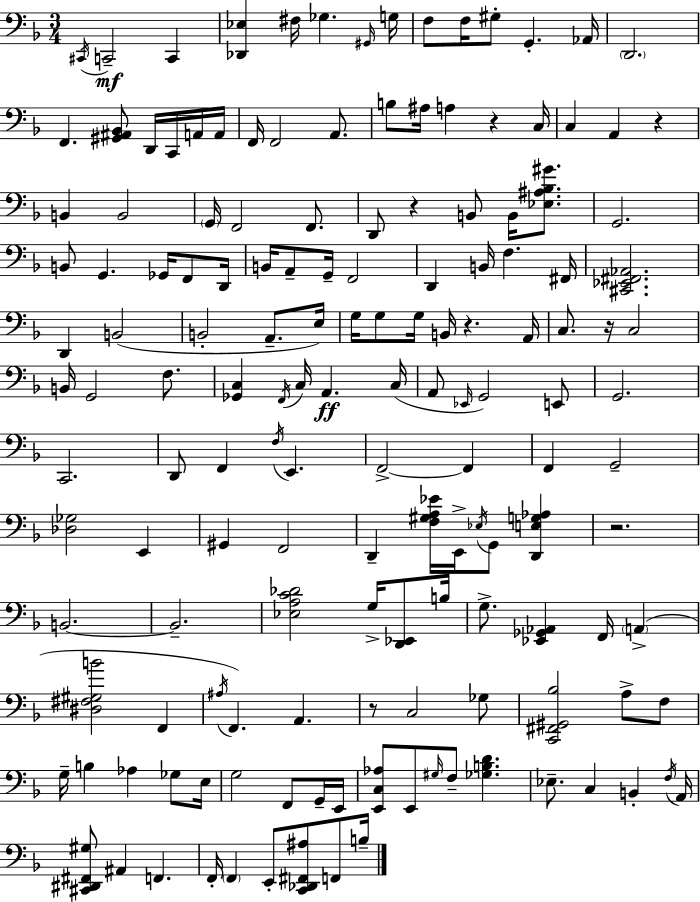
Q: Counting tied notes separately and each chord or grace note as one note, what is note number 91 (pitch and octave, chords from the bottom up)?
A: F2